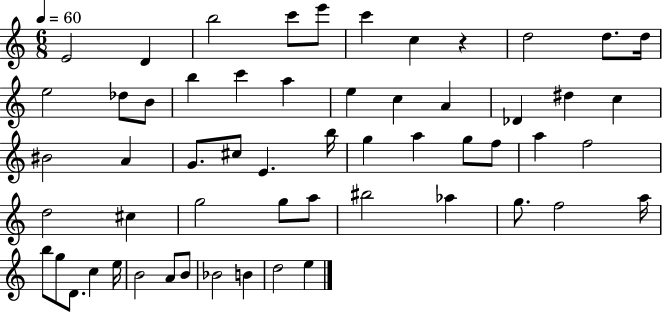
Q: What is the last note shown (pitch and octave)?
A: E5